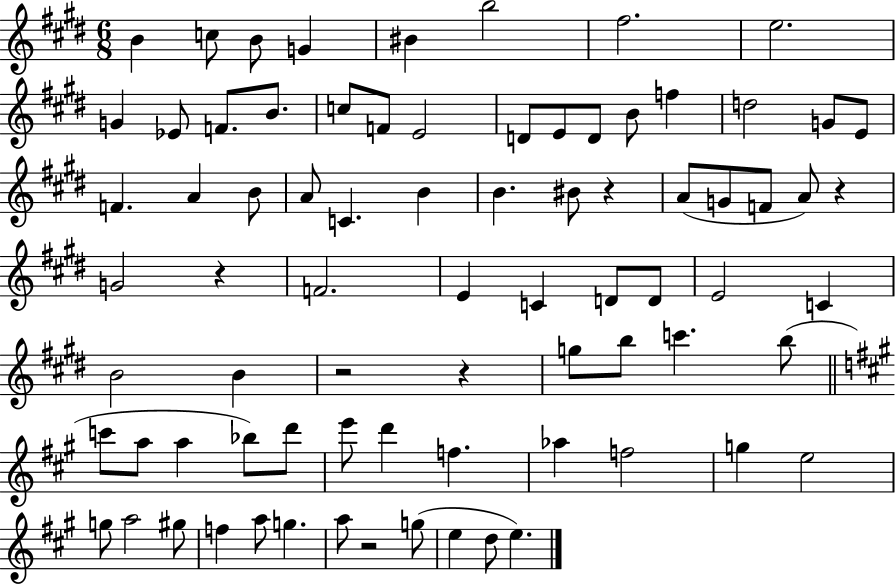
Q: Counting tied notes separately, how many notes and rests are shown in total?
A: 78